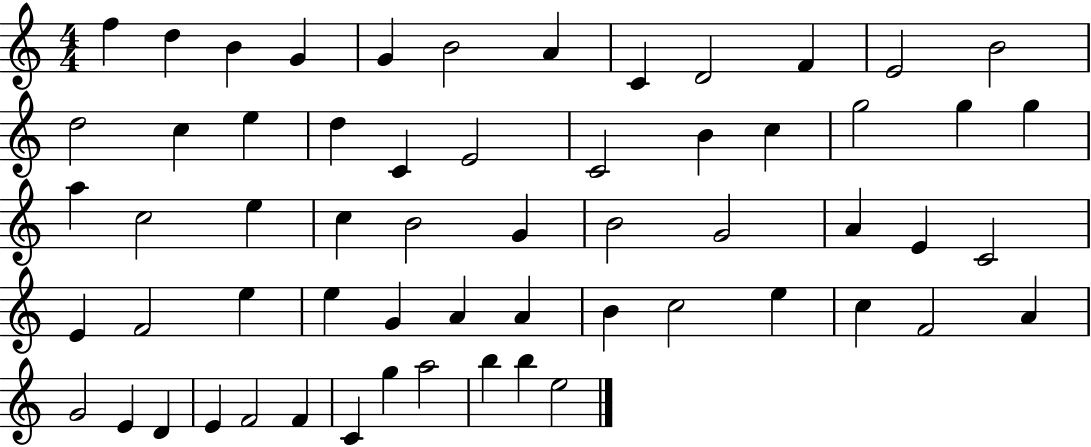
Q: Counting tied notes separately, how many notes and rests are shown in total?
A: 60